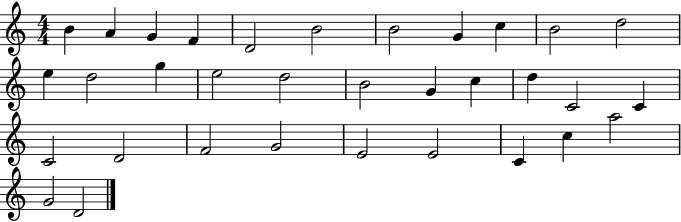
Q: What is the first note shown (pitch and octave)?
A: B4